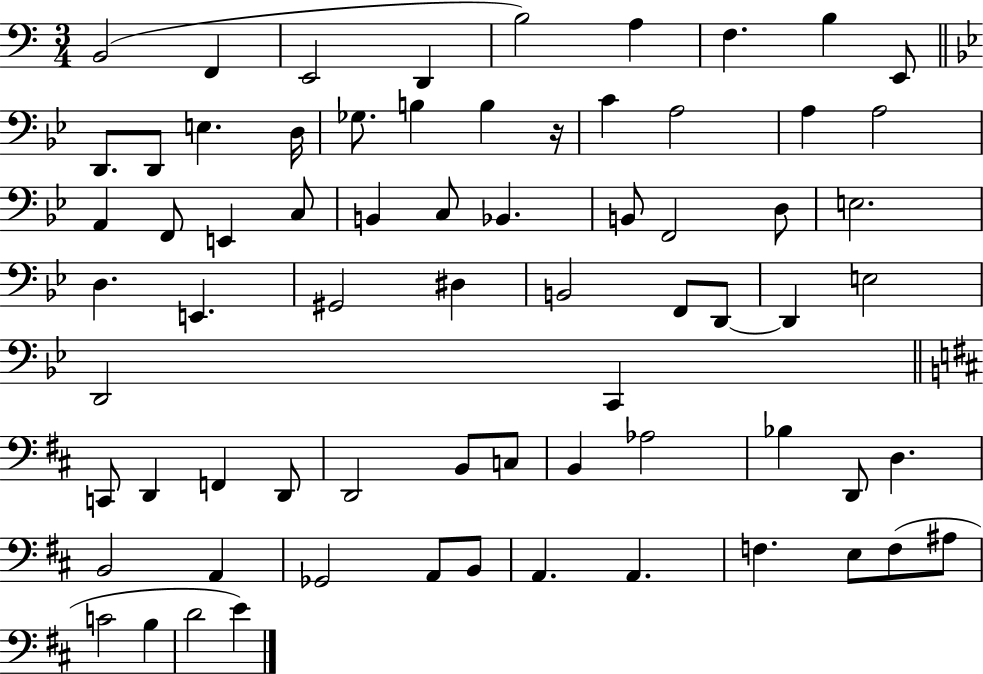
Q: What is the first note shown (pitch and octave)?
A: B2